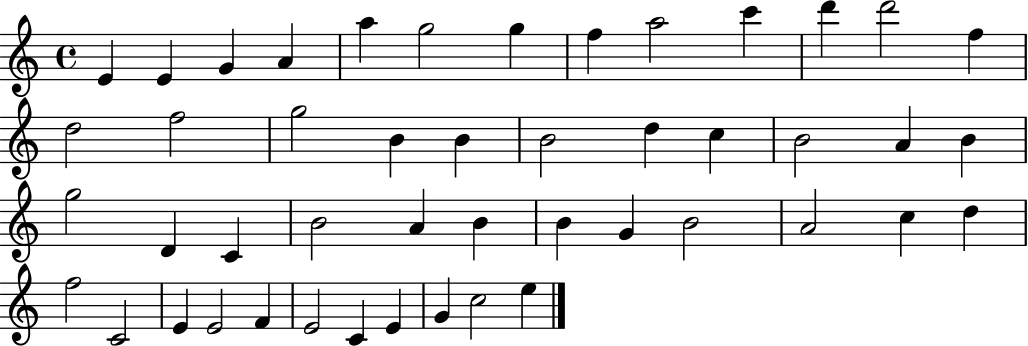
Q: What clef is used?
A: treble